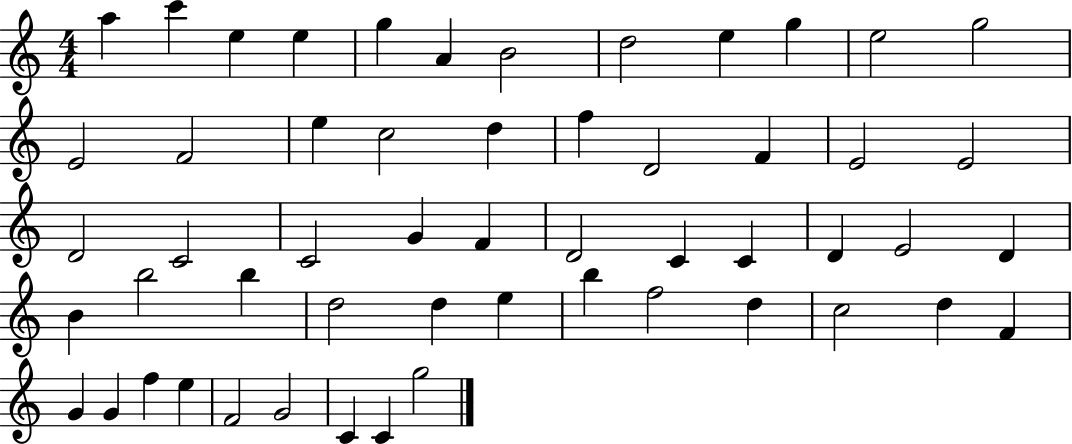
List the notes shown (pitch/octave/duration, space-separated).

A5/q C6/q E5/q E5/q G5/q A4/q B4/h D5/h E5/q G5/q E5/h G5/h E4/h F4/h E5/q C5/h D5/q F5/q D4/h F4/q E4/h E4/h D4/h C4/h C4/h G4/q F4/q D4/h C4/q C4/q D4/q E4/h D4/q B4/q B5/h B5/q D5/h D5/q E5/q B5/q F5/h D5/q C5/h D5/q F4/q G4/q G4/q F5/q E5/q F4/h G4/h C4/q C4/q G5/h